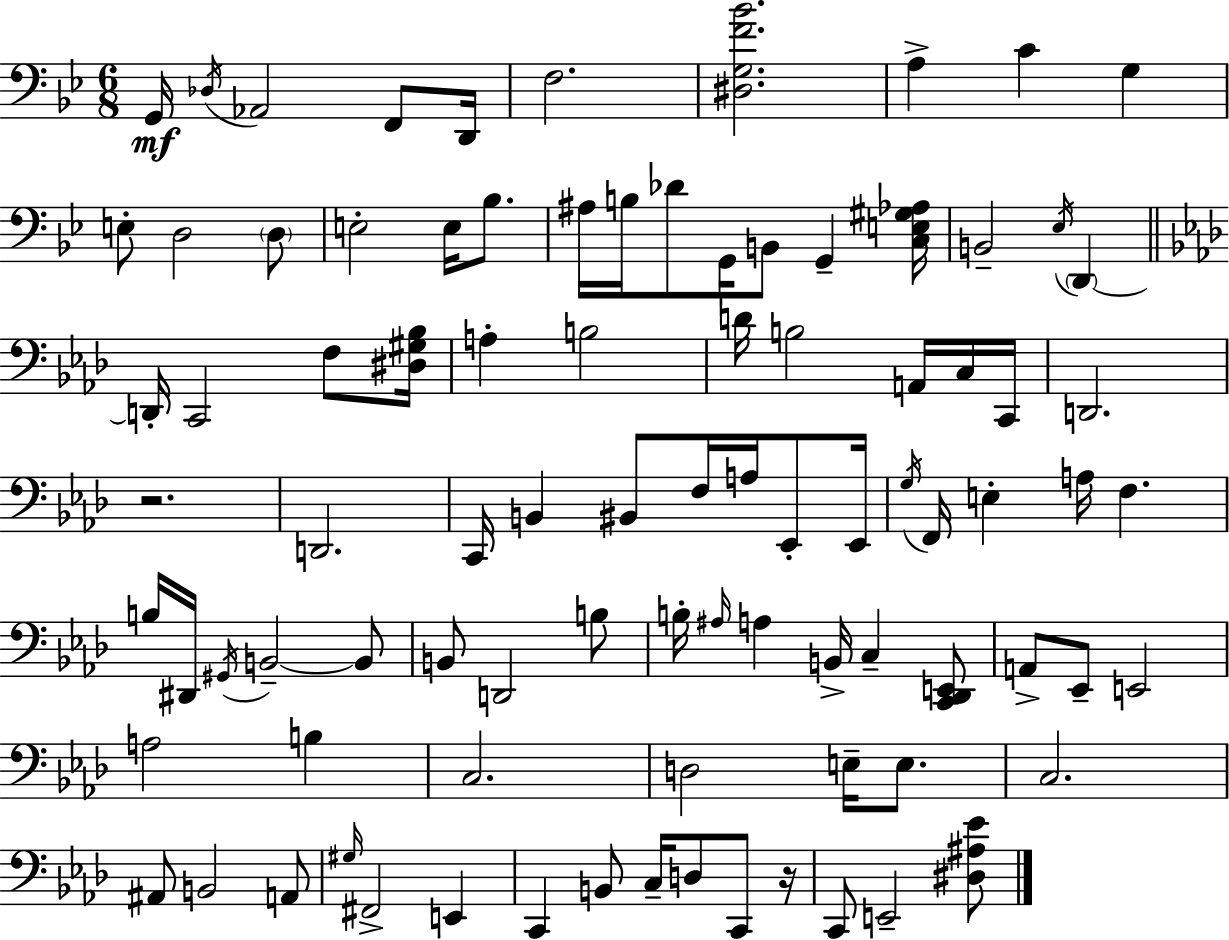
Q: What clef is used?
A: bass